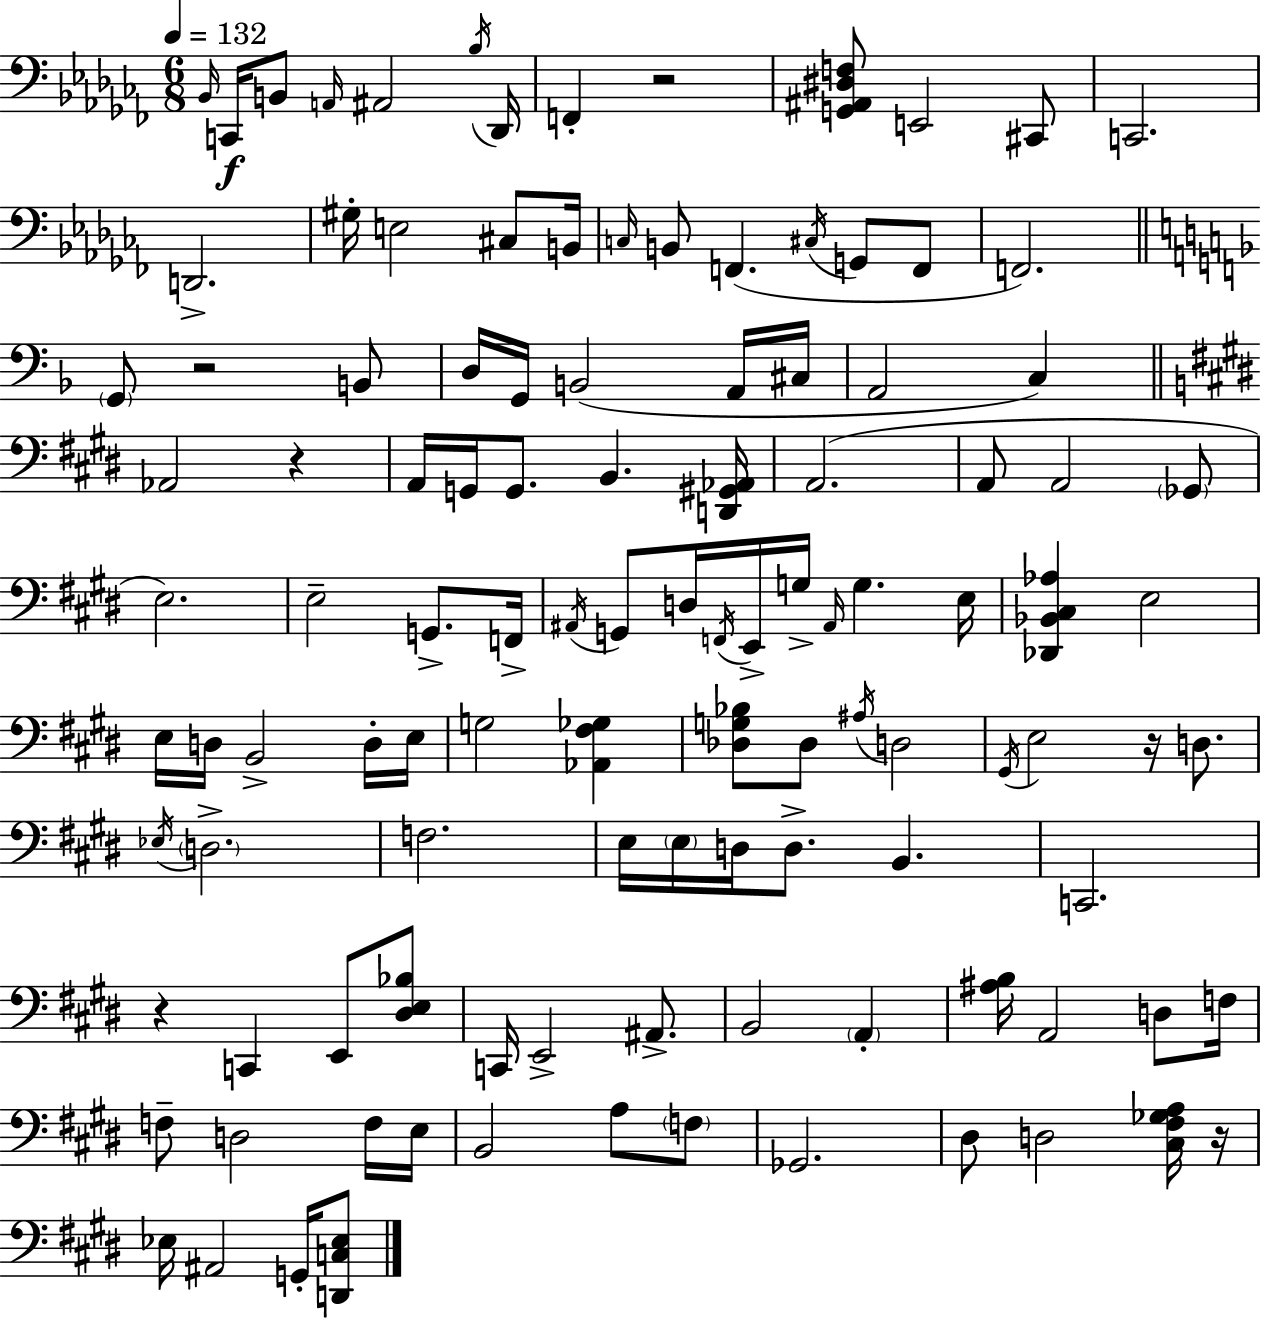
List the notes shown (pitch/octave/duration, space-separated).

{Bb2/s} C2/s B2/e {A2/s} A#2/h {Bb3/s} Db2/s F2/q R/h [G2,A#2,D#3,F3]/e E2/h C#2/e C2/h. D2/h. G#3/s E3/h C#3/e B2/s {C3/s} B2/e F2/q. {C#3/s} G2/e F2/e F2/h. G2/e R/h B2/e D3/s G2/s B2/h A2/s C#3/s A2/h C3/q Ab2/h R/q A2/s G2/s G2/e. B2/q. [D2,G#2,Ab2]/s A2/h. A2/e A2/h Gb2/e E3/h. E3/h G2/e. F2/s {A#2/s} G2/e D3/s {F2/s} E2/s G3/s {A#2/s} G3/q. E3/s [Db2,Bb2,C#3,Ab3]/q E3/h E3/s D3/s B2/h D3/s E3/s G3/h [Ab2,F#3,Gb3]/q [Db3,G3,Bb3]/e Db3/e {A#3/s} D3/h {G#2/s} E3/h R/s D3/e. {Eb3/s} D3/h. F3/h. E3/s E3/s D3/s D3/e. B2/q. C2/h. R/q C2/q E2/e [D#3,E3,Bb3]/e C2/s E2/h A#2/e. B2/h A2/q [A#3,B3]/s A2/h D3/e F3/s F3/e D3/h F3/s E3/s B2/h A3/e F3/e Gb2/h. D#3/e D3/h [C#3,F#3,Gb3,A3]/s R/s Eb3/s A#2/h G2/s [D2,C3,Eb3]/e